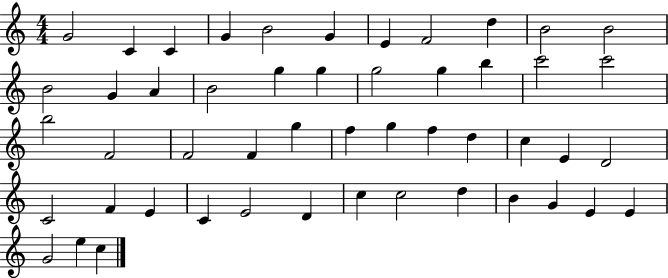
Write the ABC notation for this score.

X:1
T:
M:4/4
L:1/8
K:C
G4 C2 C2 | G2 B4 G2 | E2 F4 d2 | B4 B4 |
B4 G2 A2 | B4 g2 g2 | g4 g2 b2 | c'4 c'4 |
b4 F4 | F4 F2 g2 | f2 g2 f2 d2 | c2 E2 D4 |
C4 F2 E2 | C2 E4 D2 | c2 c4 d2 | B2 G2 E2 E2 |
G4 e2 c2 |]